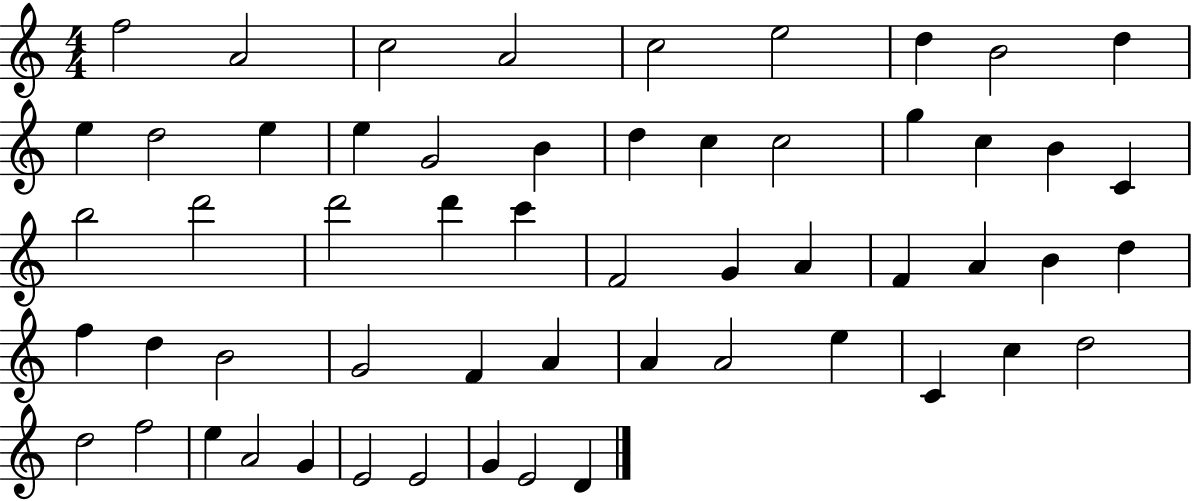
F5/h A4/h C5/h A4/h C5/h E5/h D5/q B4/h D5/q E5/q D5/h E5/q E5/q G4/h B4/q D5/q C5/q C5/h G5/q C5/q B4/q C4/q B5/h D6/h D6/h D6/q C6/q F4/h G4/q A4/q F4/q A4/q B4/q D5/q F5/q D5/q B4/h G4/h F4/q A4/q A4/q A4/h E5/q C4/q C5/q D5/h D5/h F5/h E5/q A4/h G4/q E4/h E4/h G4/q E4/h D4/q